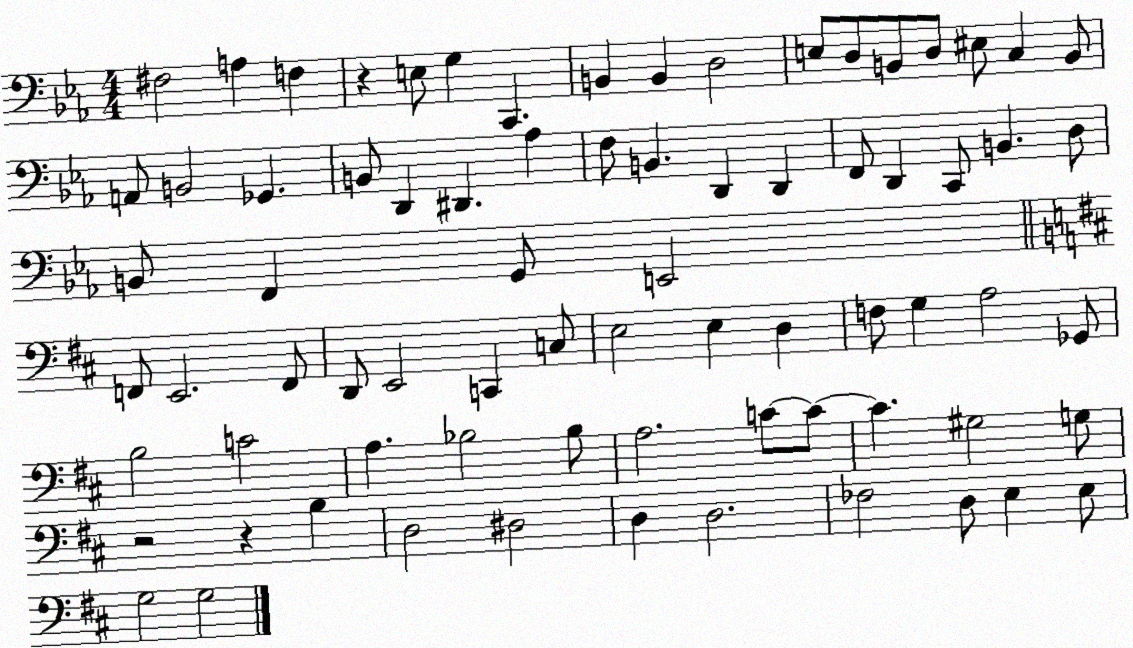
X:1
T:
M:4/4
L:1/8
K:Eb clef=bass
^F,4 =A,2 =F,2 | z2 =E, G,2 C,,3 | =B,,2 =B,,2 D,4 | =E, D, =B,, D, ^E, C,2 =B,, |
=A,, =B,,4 _G,,3 | =B,, D,,2 ^D,,3 A,2 | F, =B,,3 D,,2 D,,2 | F,, D,,2 C,, =B,,3 D, |
=B,, F,,2 G,, =E,,4 ||
K:D clef=bass
=F,, E,,6 =F,, | D,, E,,4 =C,,2 =C, | E,4 E,2 D,2 | =F, G,2 A,4 _G,, |
B,4 =C4 | A,3 _B,4 _B, | A,6 =C- =C- | =C3 ^G,4 =G, |
z4 z2 B,2 | D,4 ^D,4 | D,2 D,6 | _F,4 D, E,2 E, |
G,4 G,4 |]